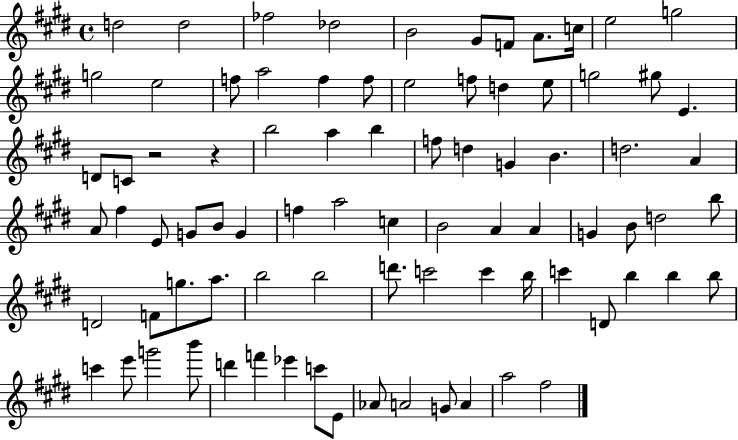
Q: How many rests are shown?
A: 2